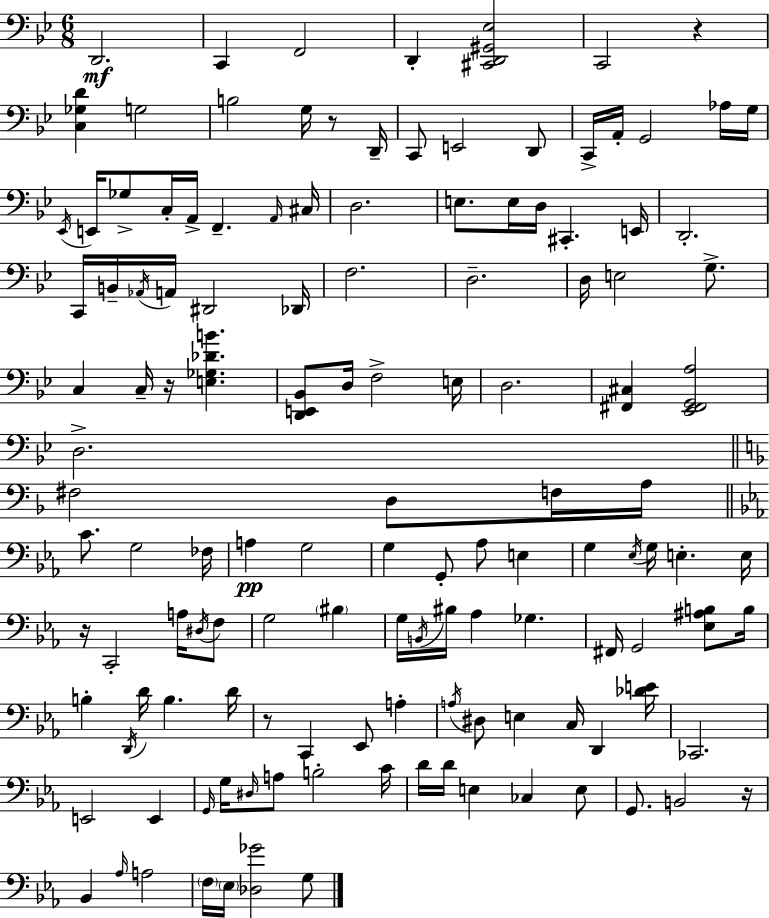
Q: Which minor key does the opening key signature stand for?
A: G minor